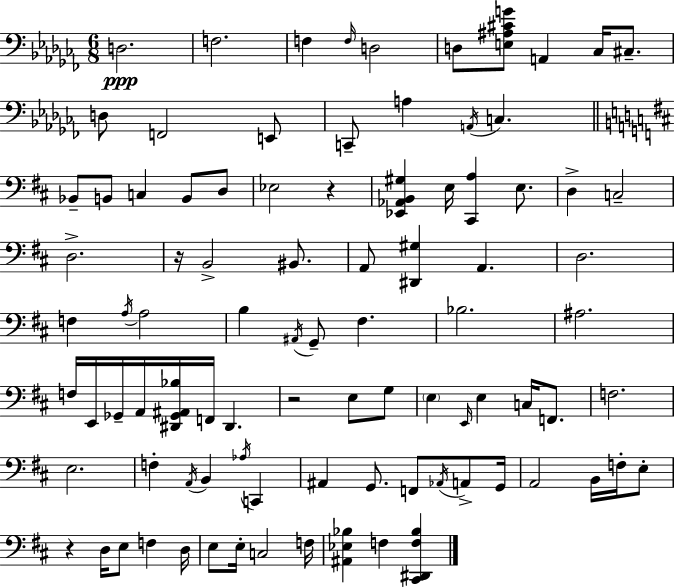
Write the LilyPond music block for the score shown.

{
  \clef bass
  \numericTimeSignature
  \time 6/8
  \key aes \minor
  d2.\ppp | f2. | f4 \grace { f16 } d2 | d8 <e ais cis' g'>8 a,4 ces16 cis8.-- | \break d8 f,2 e,8 | c,8-- a4 \acciaccatura { a,16 } c4. | \bar "||" \break \key d \major bes,8-- b,8 c4 b,8 d8 | ees2 r4 | <ees, aes, b, gis>4 e16 <cis, a>4 e8. | d4-> c2-- | \break d2.-> | r16 b,2-> bis,8. | a,8 <dis, gis>4 a,4. | d2. | \break f4 \acciaccatura { a16 } a2 | b4 \acciaccatura { ais,16 } g,8-- fis4. | bes2. | ais2. | \break f16 e,16 ges,16-- a,16 <dis, ges, ais, bes>16 f,16 dis,4. | r2 e8 g8 | \parenthesize e4 \grace { e,16 } e4 c16 f,8. | f2. | \break e2. | f4-. \acciaccatura { a,16 } b,4 \acciaccatura { aes16 } c,4 | ais,4 g,8. f,8 \acciaccatura { aes,16 } a,8-> g,16 | a,2 b,16 f16-. e8-. | \break r4 d16 e8 f4 d16 | e8 e16-. c2 f16 | <ais, ees bes>4 f4 <cis, dis, f bes>4 | \bar "|."
}